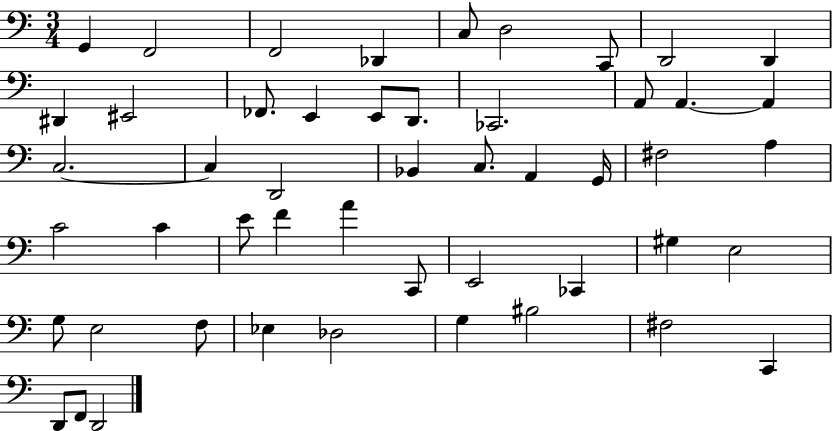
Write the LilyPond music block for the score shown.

{
  \clef bass
  \numericTimeSignature
  \time 3/4
  \key c \major
  g,4 f,2 | f,2 des,4 | c8 d2 c,8 | d,2 d,4 | \break dis,4 eis,2 | fes,8. e,4 e,8 d,8. | ces,2. | a,8 a,4.~ a,4 | \break c2.~ | c4 d,2 | bes,4 c8. a,4 g,16 | fis2 a4 | \break c'2 c'4 | e'8 f'4 a'4 c,8 | e,2 ces,4 | gis4 e2 | \break g8 e2 f8 | ees4 des2 | g4 bis2 | fis2 c,4 | \break d,8 f,8 d,2 | \bar "|."
}